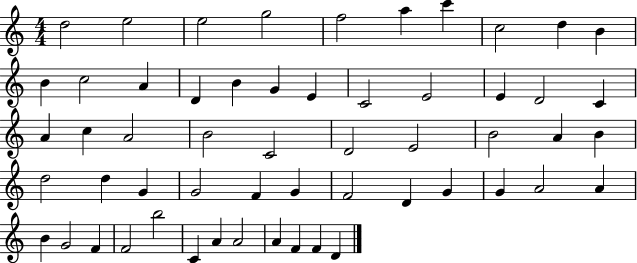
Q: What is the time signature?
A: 4/4